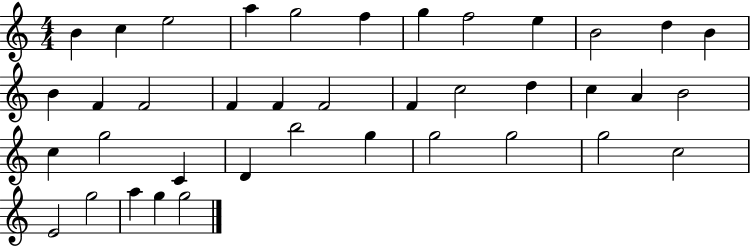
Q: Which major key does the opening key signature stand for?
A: C major